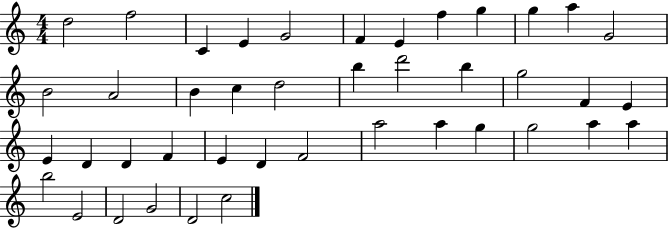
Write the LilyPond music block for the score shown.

{
  \clef treble
  \numericTimeSignature
  \time 4/4
  \key c \major
  d''2 f''2 | c'4 e'4 g'2 | f'4 e'4 f''4 g''4 | g''4 a''4 g'2 | \break b'2 a'2 | b'4 c''4 d''2 | b''4 d'''2 b''4 | g''2 f'4 e'4 | \break e'4 d'4 d'4 f'4 | e'4 d'4 f'2 | a''2 a''4 g''4 | g''2 a''4 a''4 | \break b''2 e'2 | d'2 g'2 | d'2 c''2 | \bar "|."
}